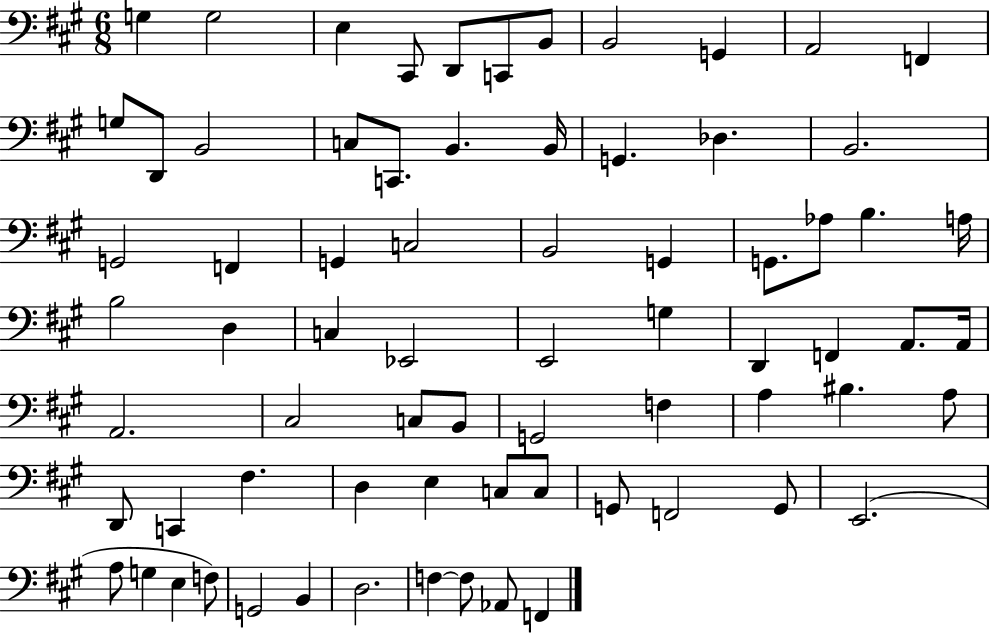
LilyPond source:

{
  \clef bass
  \numericTimeSignature
  \time 6/8
  \key a \major
  g4 g2 | e4 cis,8 d,8 c,8 b,8 | b,2 g,4 | a,2 f,4 | \break g8 d,8 b,2 | c8 c,8. b,4. b,16 | g,4. des4. | b,2. | \break g,2 f,4 | g,4 c2 | b,2 g,4 | g,8. aes8 b4. a16 | \break b2 d4 | c4 ees,2 | e,2 g4 | d,4 f,4 a,8. a,16 | \break a,2. | cis2 c8 b,8 | g,2 f4 | a4 bis4. a8 | \break d,8 c,4 fis4. | d4 e4 c8 c8 | g,8 f,2 g,8 | e,2.( | \break a8 g4 e4 f8) | g,2 b,4 | d2. | f4~ f8 aes,8 f,4 | \break \bar "|."
}